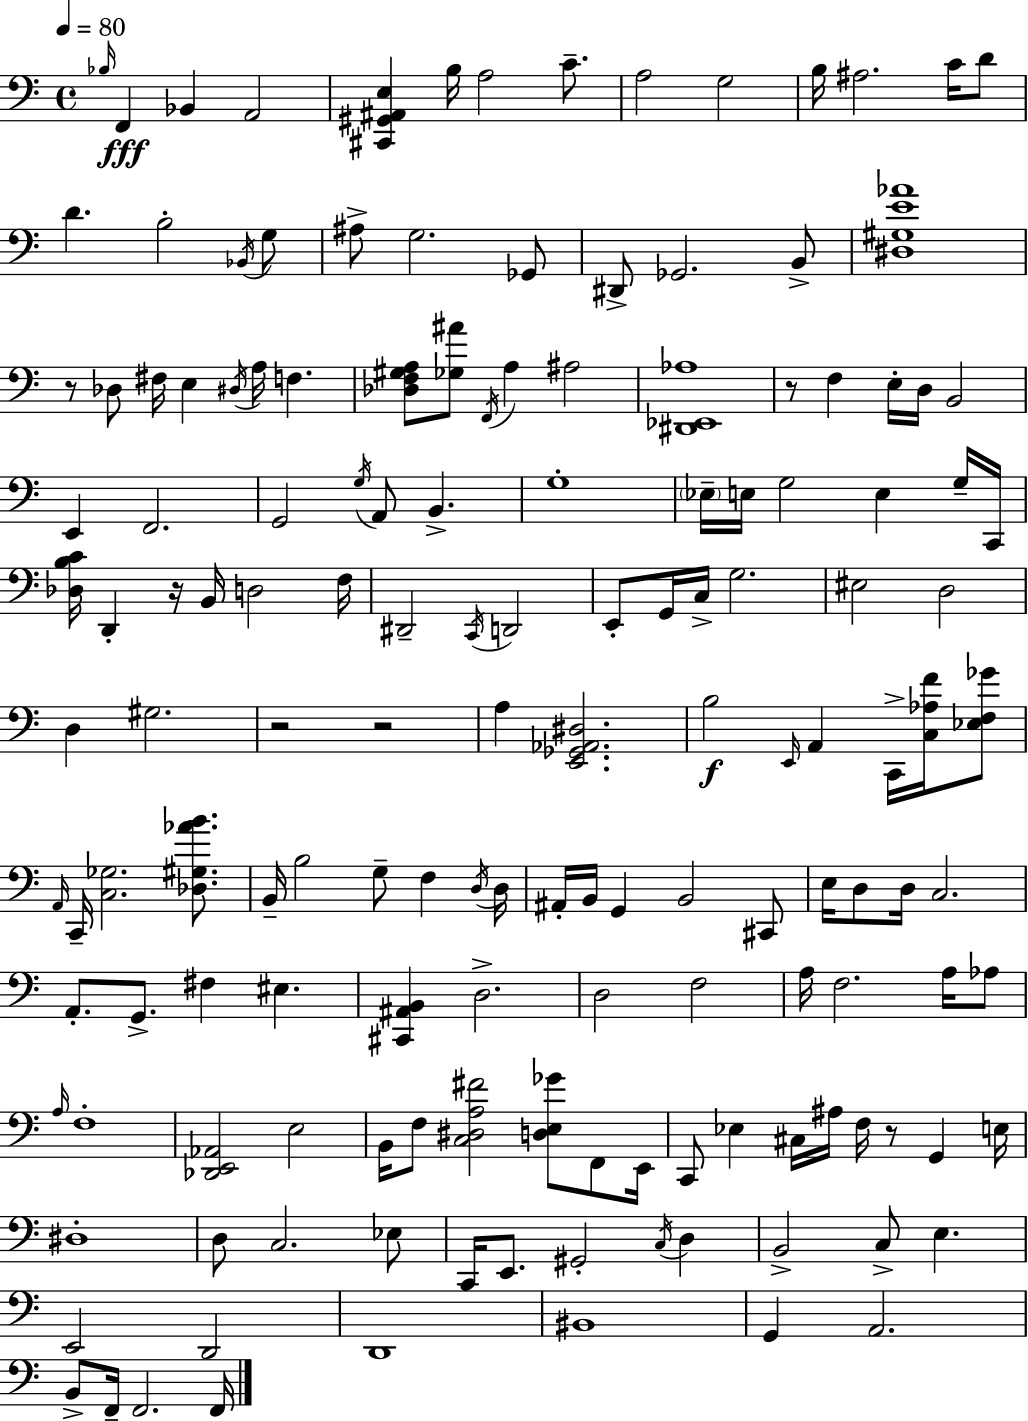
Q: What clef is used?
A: bass